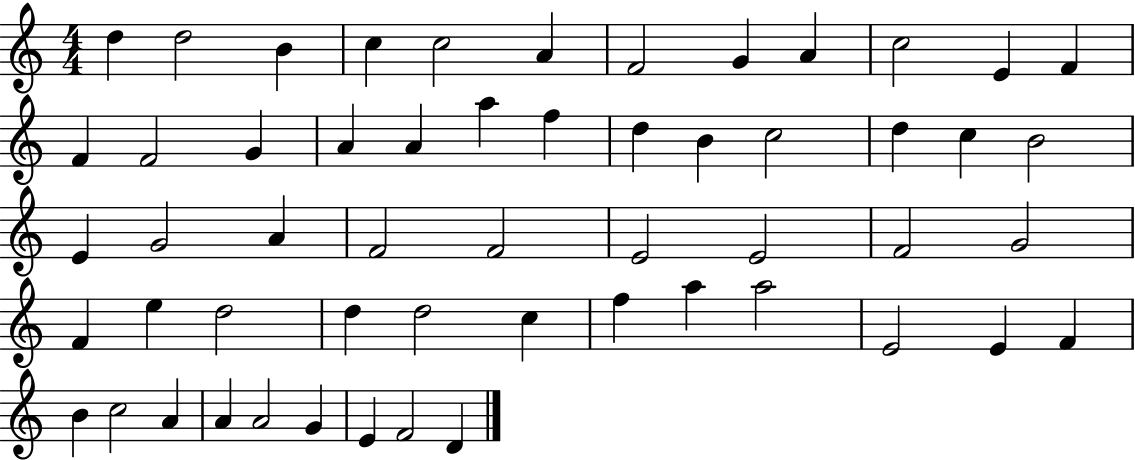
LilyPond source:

{
  \clef treble
  \numericTimeSignature
  \time 4/4
  \key c \major
  d''4 d''2 b'4 | c''4 c''2 a'4 | f'2 g'4 a'4 | c''2 e'4 f'4 | \break f'4 f'2 g'4 | a'4 a'4 a''4 f''4 | d''4 b'4 c''2 | d''4 c''4 b'2 | \break e'4 g'2 a'4 | f'2 f'2 | e'2 e'2 | f'2 g'2 | \break f'4 e''4 d''2 | d''4 d''2 c''4 | f''4 a''4 a''2 | e'2 e'4 f'4 | \break b'4 c''2 a'4 | a'4 a'2 g'4 | e'4 f'2 d'4 | \bar "|."
}